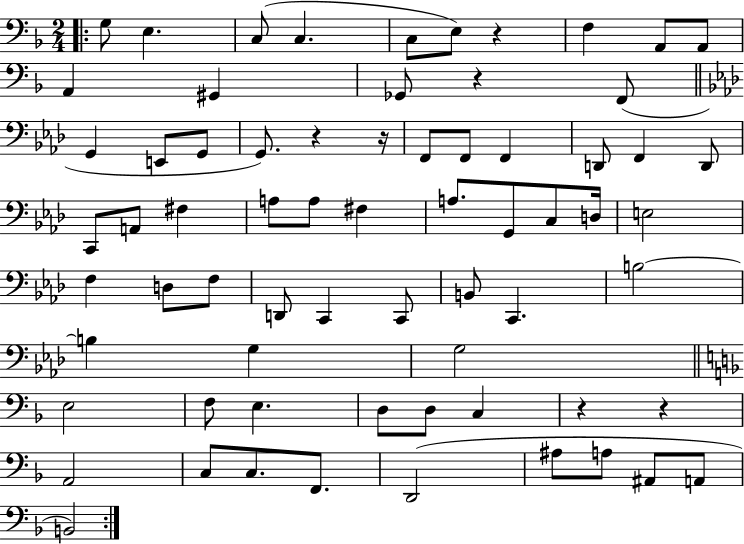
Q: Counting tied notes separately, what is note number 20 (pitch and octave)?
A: F2